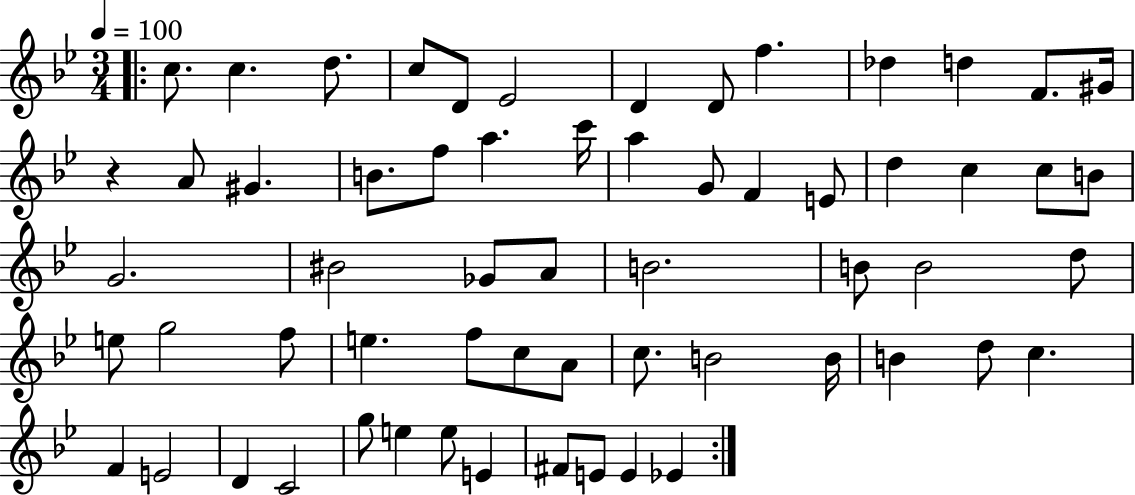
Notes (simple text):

C5/e. C5/q. D5/e. C5/e D4/e Eb4/h D4/q D4/e F5/q. Db5/q D5/q F4/e. G#4/s R/q A4/e G#4/q. B4/e. F5/e A5/q. C6/s A5/q G4/e F4/q E4/e D5/q C5/q C5/e B4/e G4/h. B#4/h Gb4/e A4/e B4/h. B4/e B4/h D5/e E5/e G5/h F5/e E5/q. F5/e C5/e A4/e C5/e. B4/h B4/s B4/q D5/e C5/q. F4/q E4/h D4/q C4/h G5/e E5/q E5/e E4/q F#4/e E4/e E4/q Eb4/q